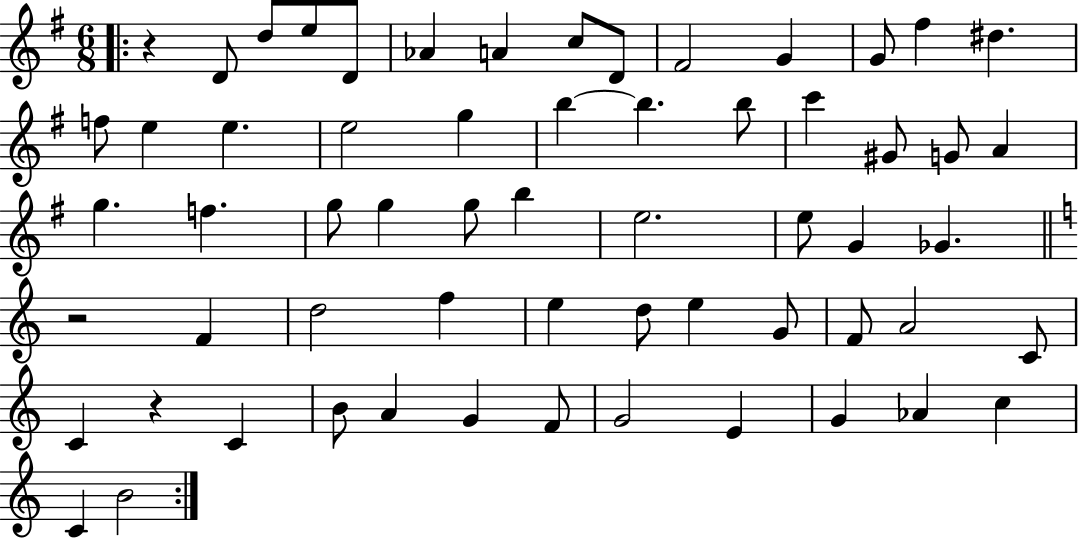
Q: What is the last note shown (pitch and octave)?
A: B4